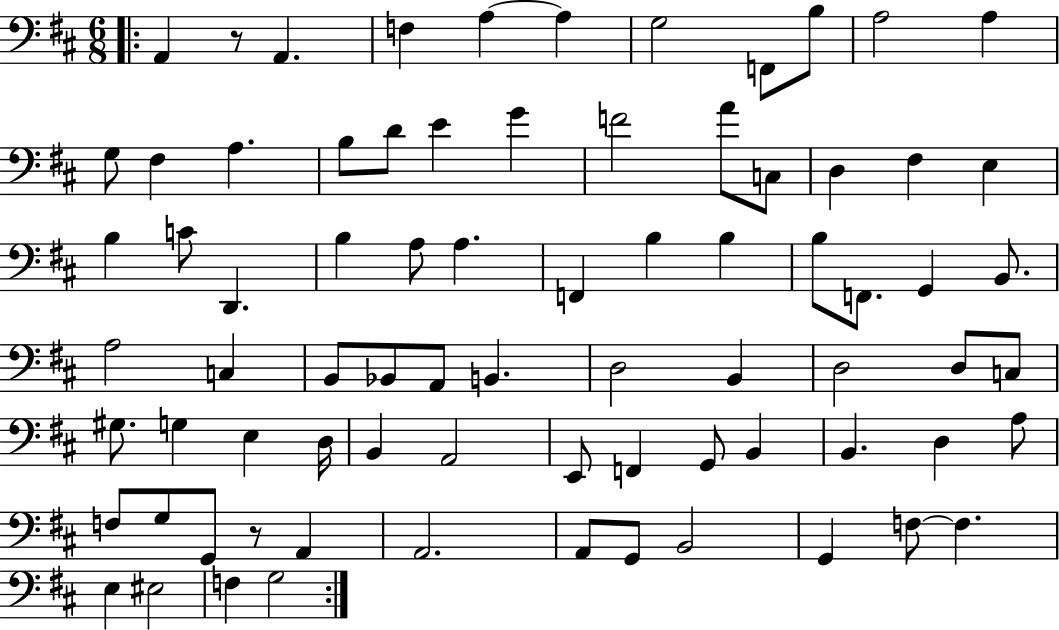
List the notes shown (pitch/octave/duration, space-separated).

A2/q R/e A2/q. F3/q A3/q A3/q G3/h F2/e B3/e A3/h A3/q G3/e F#3/q A3/q. B3/e D4/e E4/q G4/q F4/h A4/e C3/e D3/q F#3/q E3/q B3/q C4/e D2/q. B3/q A3/e A3/q. F2/q B3/q B3/q B3/e F2/e. G2/q B2/e. A3/h C3/q B2/e Bb2/e A2/e B2/q. D3/h B2/q D3/h D3/e C3/e G#3/e. G3/q E3/q D3/s B2/q A2/h E2/e F2/q G2/e B2/q B2/q. D3/q A3/e F3/e G3/e G2/e R/e A2/q A2/h. A2/e G2/e B2/h G2/q F3/e F3/q. E3/q E#3/h F3/q G3/h